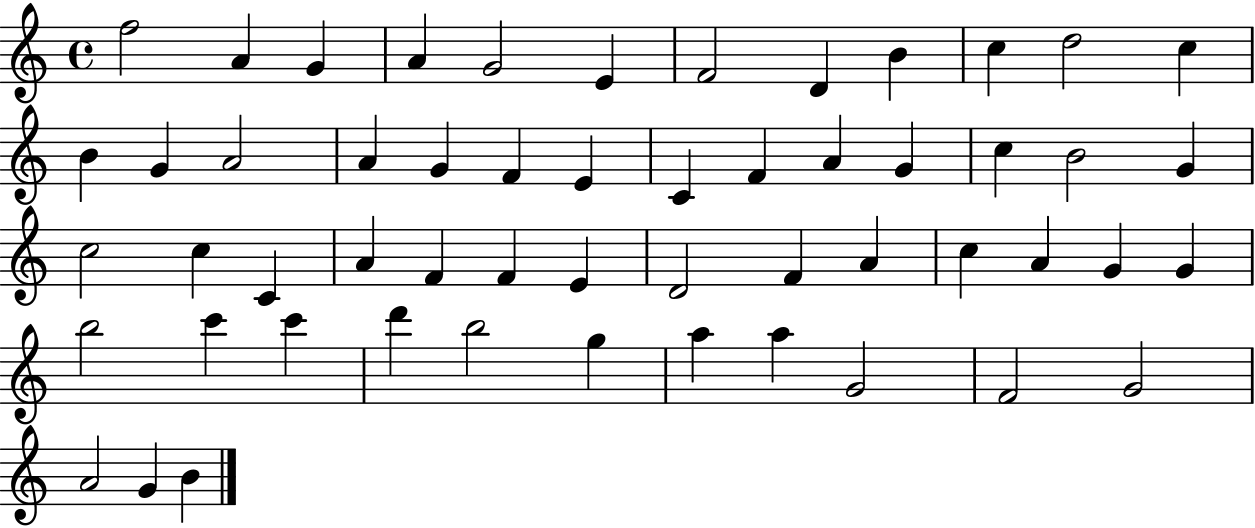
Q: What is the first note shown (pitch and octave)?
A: F5